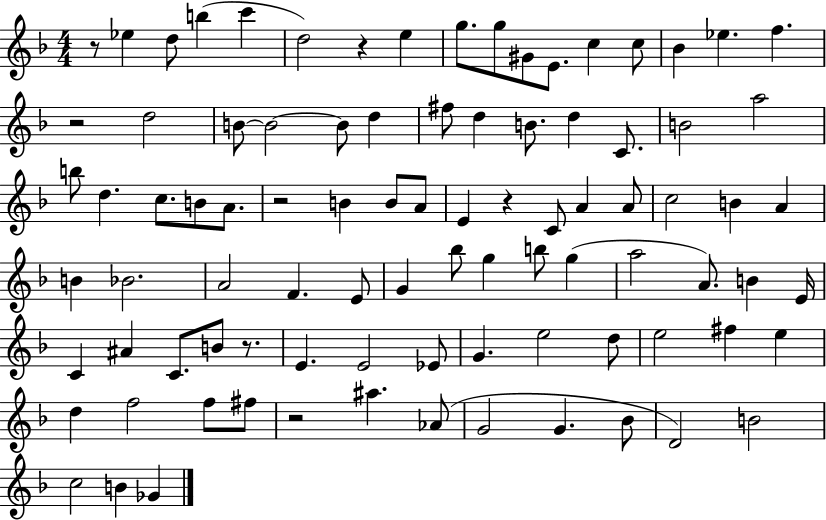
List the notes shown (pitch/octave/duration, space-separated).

R/e Eb5/q D5/e B5/q C6/q D5/h R/q E5/q G5/e. G5/e G#4/e E4/e. C5/q C5/e Bb4/q Eb5/q. F5/q. R/h D5/h B4/e B4/h B4/e D5/q F#5/e D5/q B4/e. D5/q C4/e. B4/h A5/h B5/e D5/q. C5/e. B4/e A4/e. R/h B4/q B4/e A4/e E4/q R/q C4/e A4/q A4/e C5/h B4/q A4/q B4/q Bb4/h. A4/h F4/q. E4/e G4/q Bb5/e G5/q B5/e G5/q A5/h A4/e. B4/q E4/s C4/q A#4/q C4/e. B4/e R/e. E4/q. E4/h Eb4/e G4/q. E5/h D5/e E5/h F#5/q E5/q D5/q F5/h F5/e F#5/e R/h A#5/q. Ab4/e G4/h G4/q. Bb4/e D4/h B4/h C5/h B4/q Gb4/q